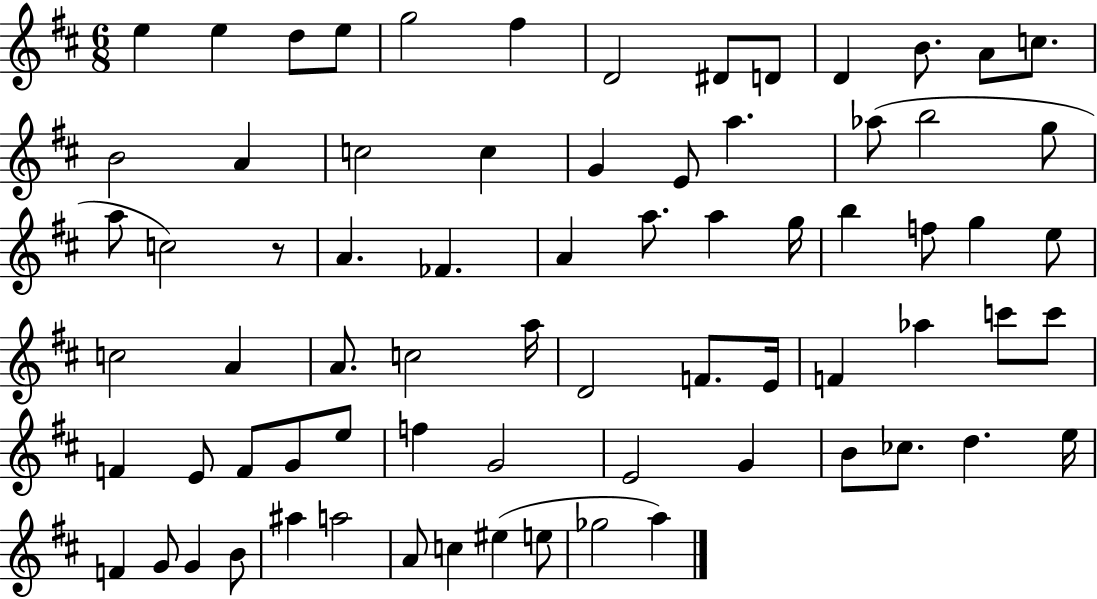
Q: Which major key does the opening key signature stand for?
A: D major